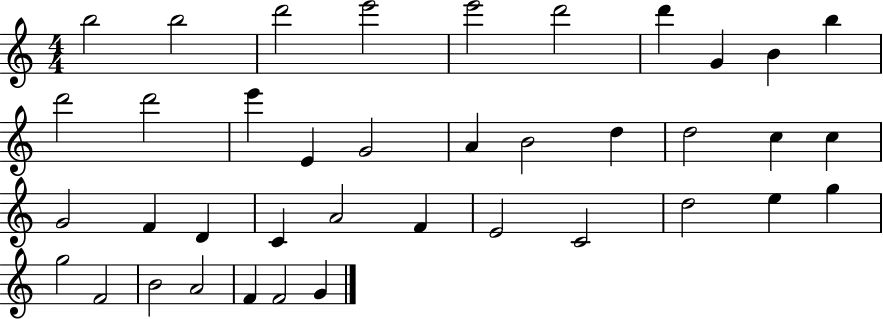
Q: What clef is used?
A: treble